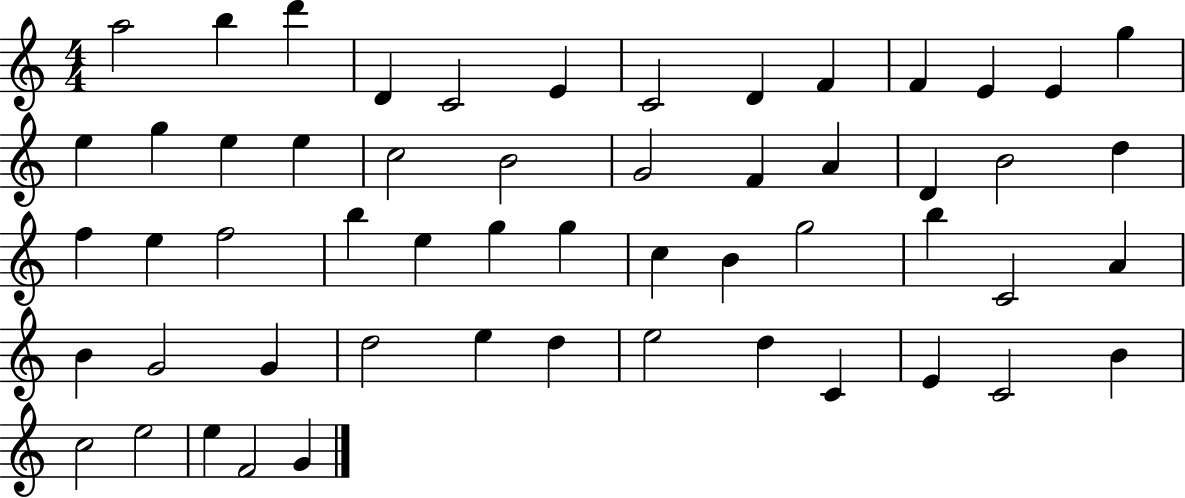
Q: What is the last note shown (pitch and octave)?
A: G4